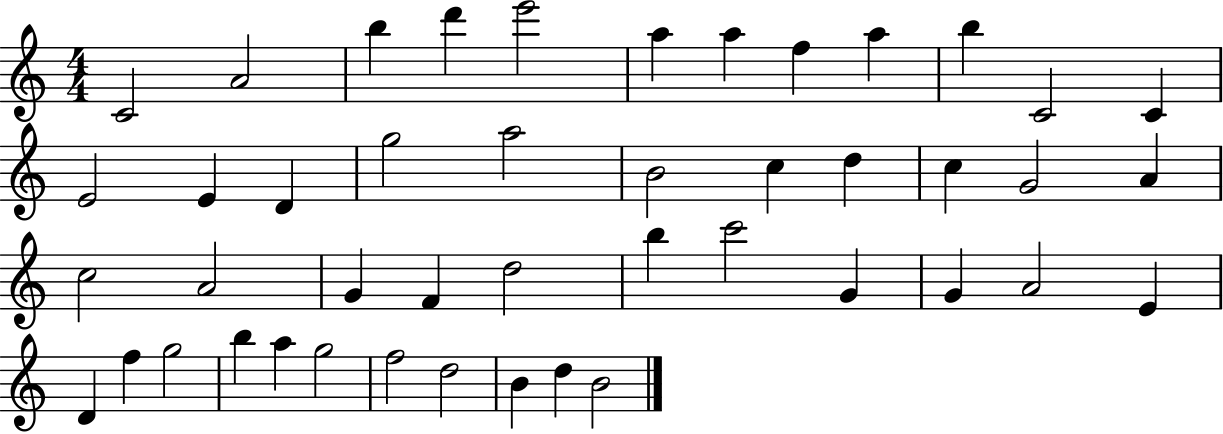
{
  \clef treble
  \numericTimeSignature
  \time 4/4
  \key c \major
  c'2 a'2 | b''4 d'''4 e'''2 | a''4 a''4 f''4 a''4 | b''4 c'2 c'4 | \break e'2 e'4 d'4 | g''2 a''2 | b'2 c''4 d''4 | c''4 g'2 a'4 | \break c''2 a'2 | g'4 f'4 d''2 | b''4 c'''2 g'4 | g'4 a'2 e'4 | \break d'4 f''4 g''2 | b''4 a''4 g''2 | f''2 d''2 | b'4 d''4 b'2 | \break \bar "|."
}